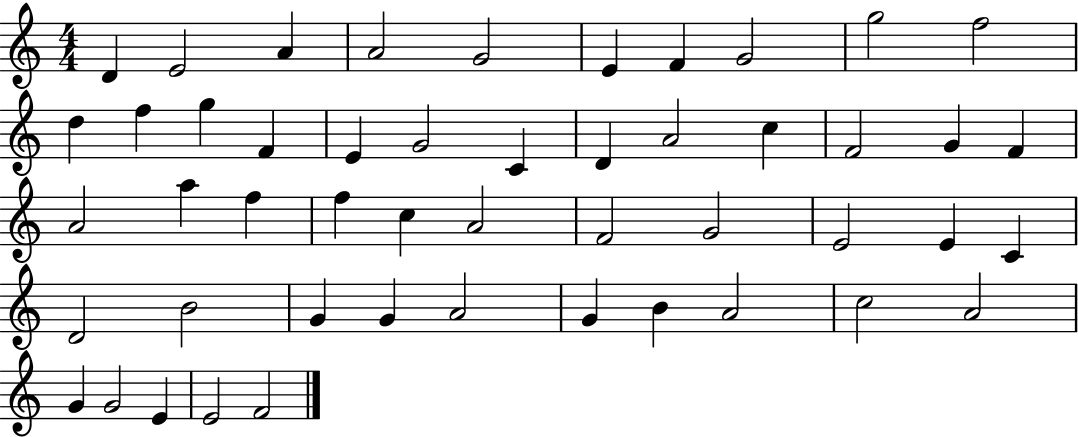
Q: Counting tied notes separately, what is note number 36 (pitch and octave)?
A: B4